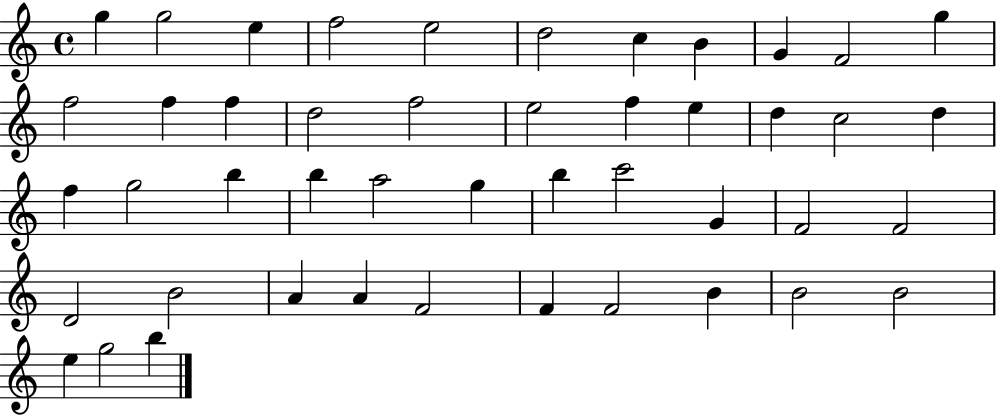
X:1
T:
M:C
L:1/8
K:C
g2 g4 e2 | f4 e4 | d4 c2 B2 | G2 F4 g2 |
f4 f2 f2 | d4 f4 | e4 f2 e2 | d2 c4 d2 |
f2 g4 b2 | b2 a4 g2 | b2 c'4 G2 | F4 F4 |
D4 B4 | A2 A2 F4 | F2 F4 B2 | B4 B4 |
e2 g4 b2 |]